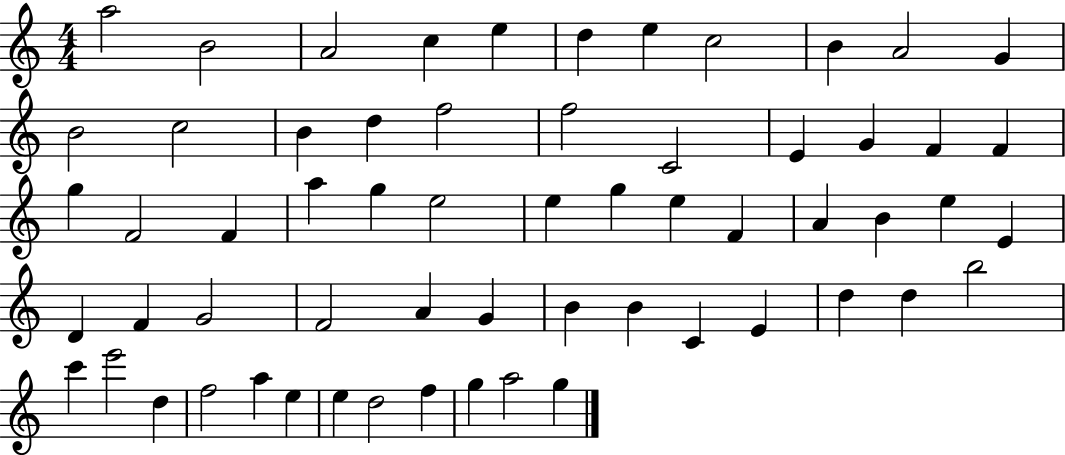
X:1
T:
M:4/4
L:1/8
K:C
a4 B4 | A4 c2 e2 | d2 e2 c4 | B2 A4 G2 |
B4 c4 | B2 d2 f4 | f4 C4 | E2 G2 F2 F2 |
g2 F4 F2 | a2 g2 e4 | e2 g2 e2 F2 | A2 B2 e2 E2 |
D2 F2 G4 | F4 A2 G2 | B2 B2 C2 E2 | d2 d2 b4 |
c'2 e'4 d2 | f4 a2 e2 | e2 d4 f2 | g2 a4 g2 |]